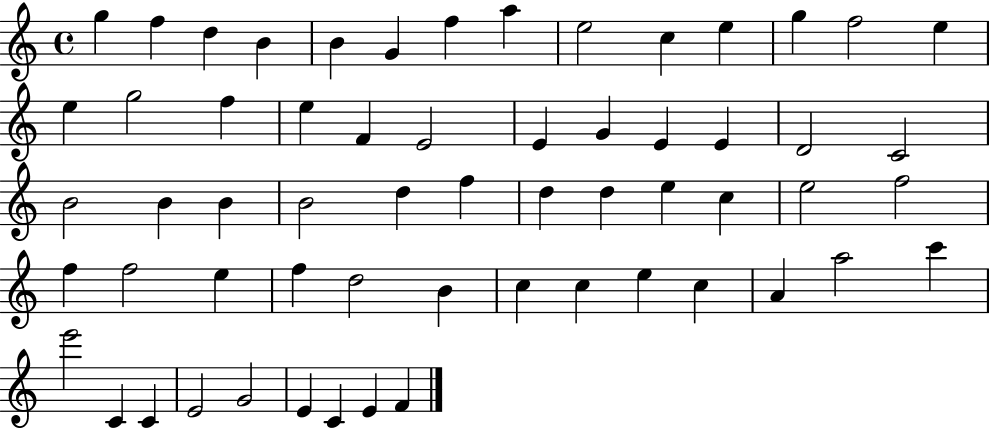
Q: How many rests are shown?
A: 0